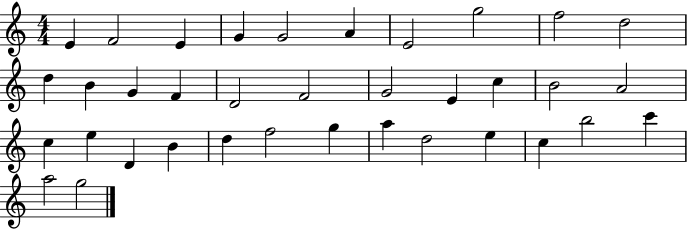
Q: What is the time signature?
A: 4/4